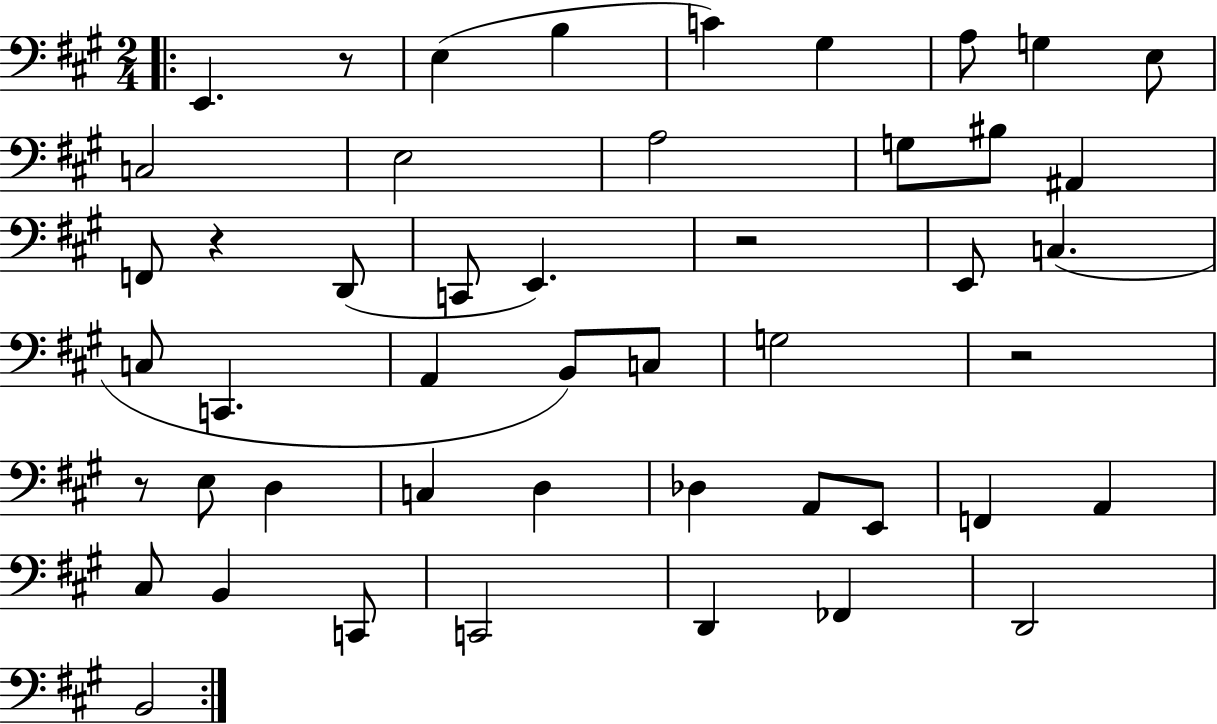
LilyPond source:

{
  \clef bass
  \numericTimeSignature
  \time 2/4
  \key a \major
  \repeat volta 2 { \bar ".|:" e,4. r8 | e4( b4 | c'4) gis4 | a8 g4 e8 | \break c2 | e2 | a2 | g8 bis8 ais,4 | \break f,8 r4 d,8( | c,8 e,4.) | r2 | e,8 c4.( | \break c8 c,4. | a,4 b,8) c8 | g2 | r2 | \break r8 e8 d4 | c4 d4 | des4 a,8 e,8 | f,4 a,4 | \break cis8 b,4 c,8 | c,2 | d,4 fes,4 | d,2 | \break b,2 | }
}